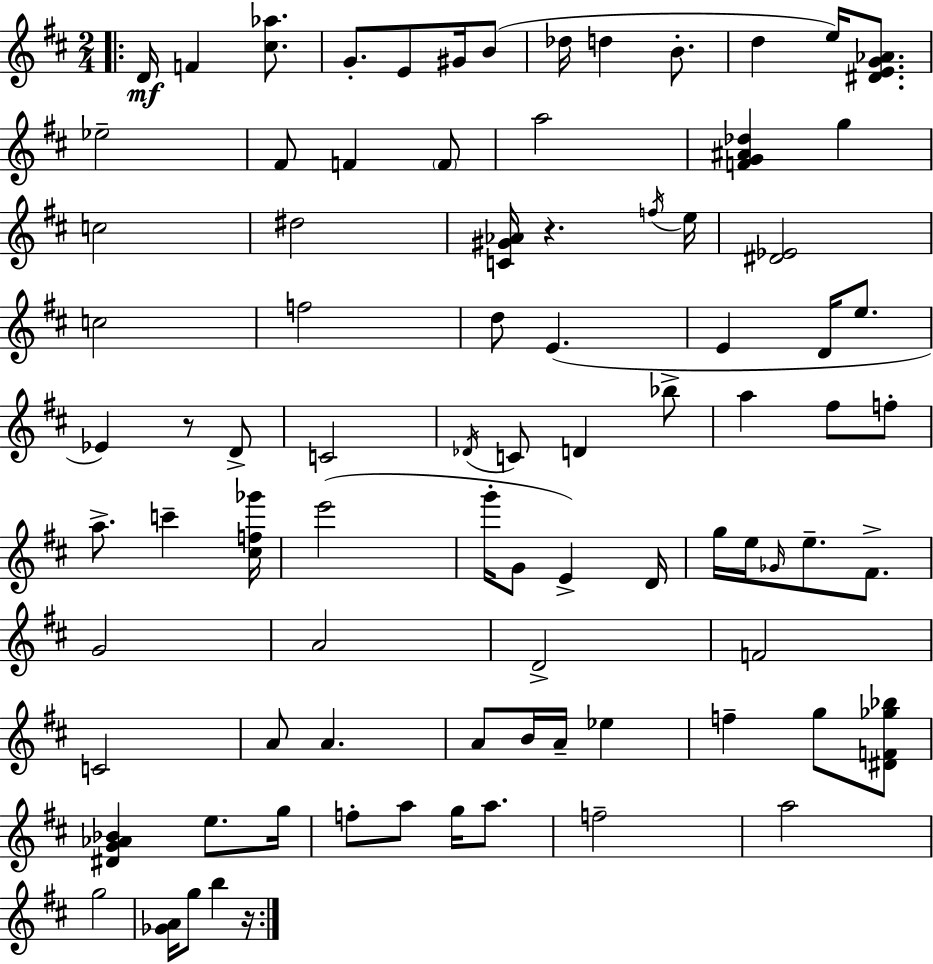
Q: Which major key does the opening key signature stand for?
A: D major